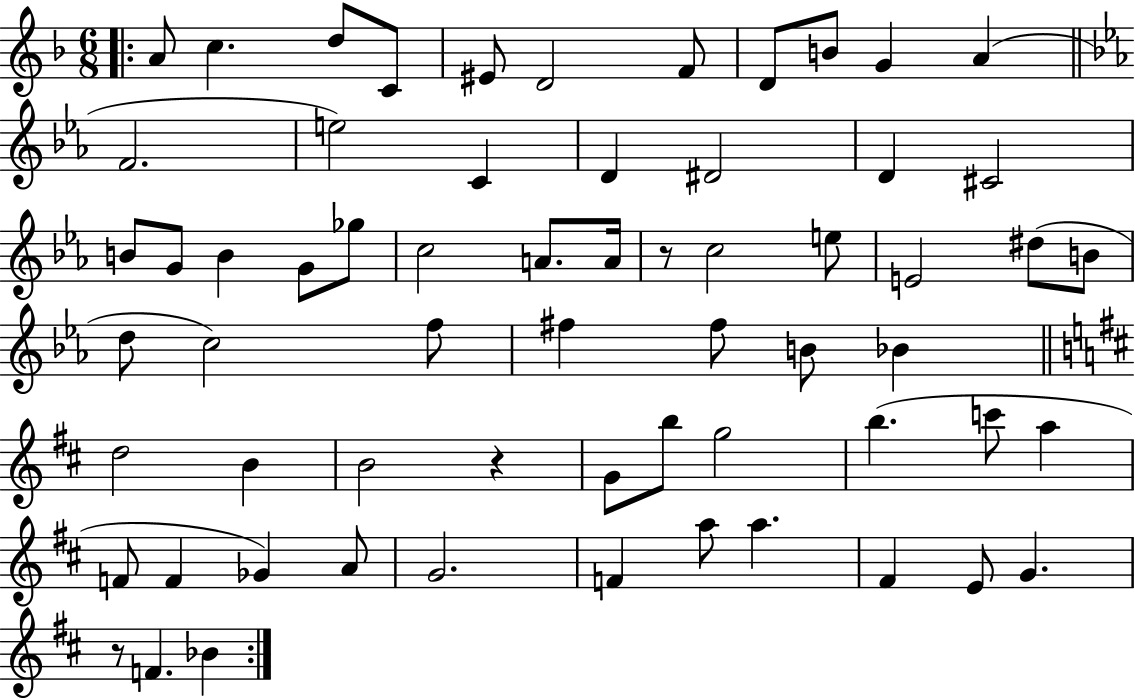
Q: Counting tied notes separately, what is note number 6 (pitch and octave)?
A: D4